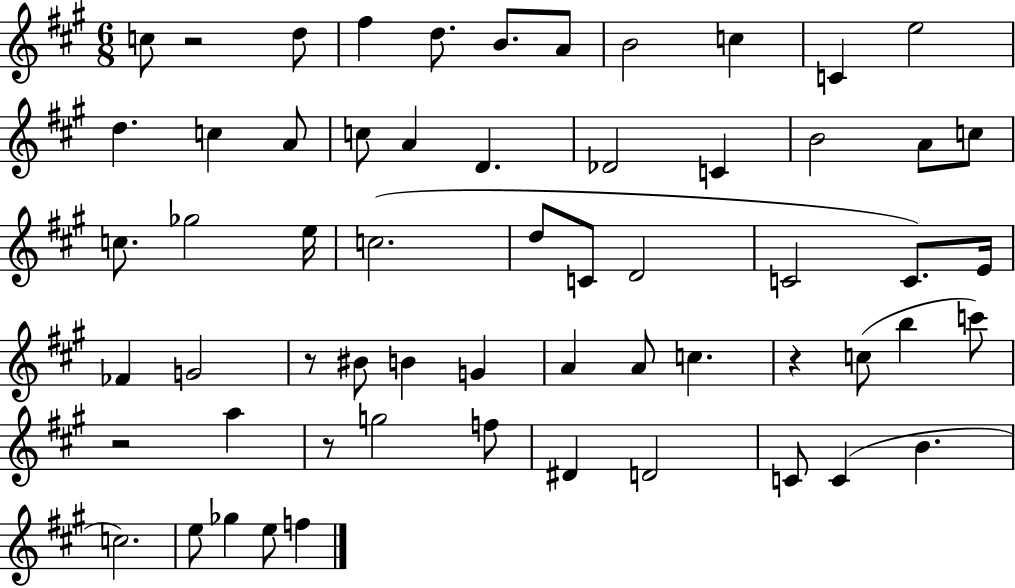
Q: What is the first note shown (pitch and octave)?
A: C5